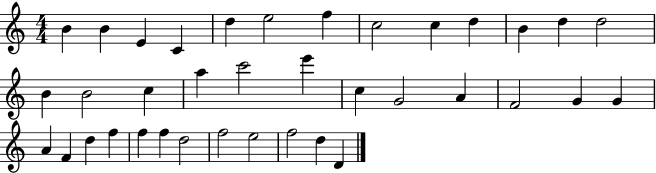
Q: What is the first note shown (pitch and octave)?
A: B4